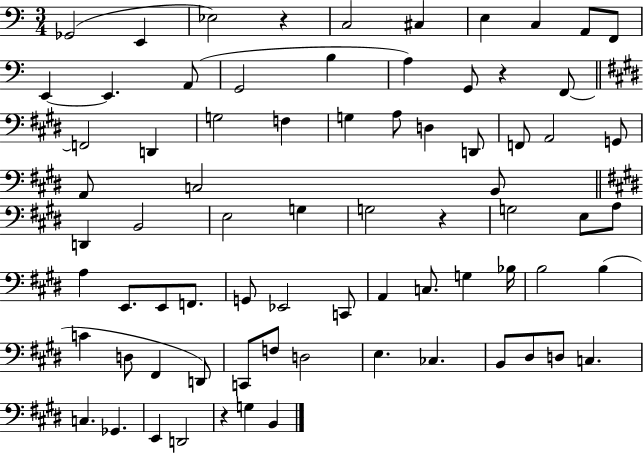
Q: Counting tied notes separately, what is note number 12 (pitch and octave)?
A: A2